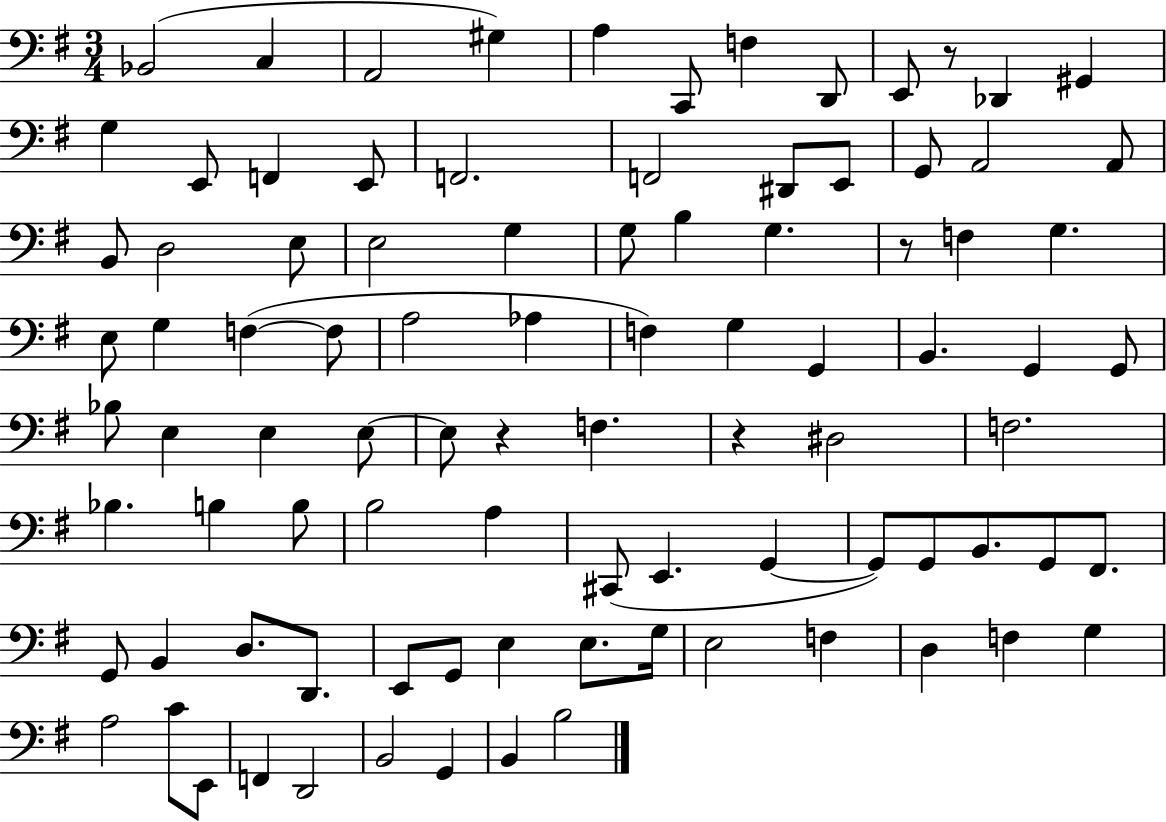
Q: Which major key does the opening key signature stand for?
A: G major